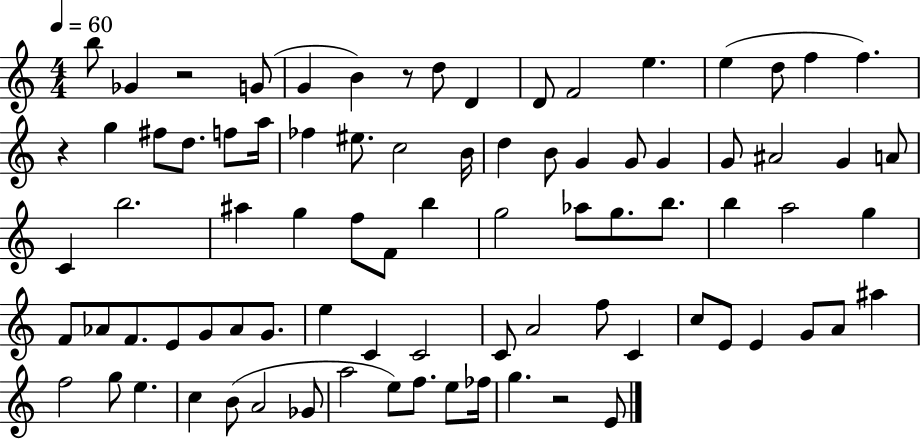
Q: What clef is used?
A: treble